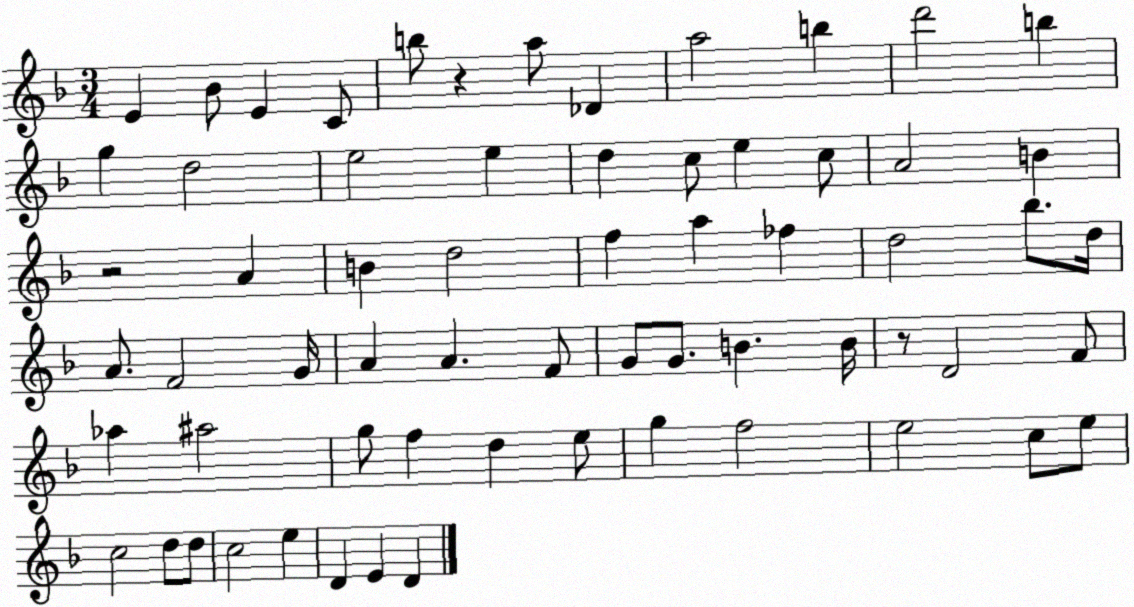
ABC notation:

X:1
T:
M:3/4
L:1/8
K:F
E2 B E2 C | =b z2 a _D2 | a4 =b2 | d'4 =b2 |
g2 d4 | e4 e2 | d2 c e2 c | A4 =B2 |
z4 A2 | =B2 d4 | f2 a2 _f2 | d4 b3/2 d/2 |
A3/2 F4 G/2 | A2 A3 F | G G3/2 =B3 =B/2 | z D4 F |
_a2 ^a4 | g f2 d2 e | g2 f4 | e4 c e |
c4 d d | c4 e2 | D2 E2 D2 |]